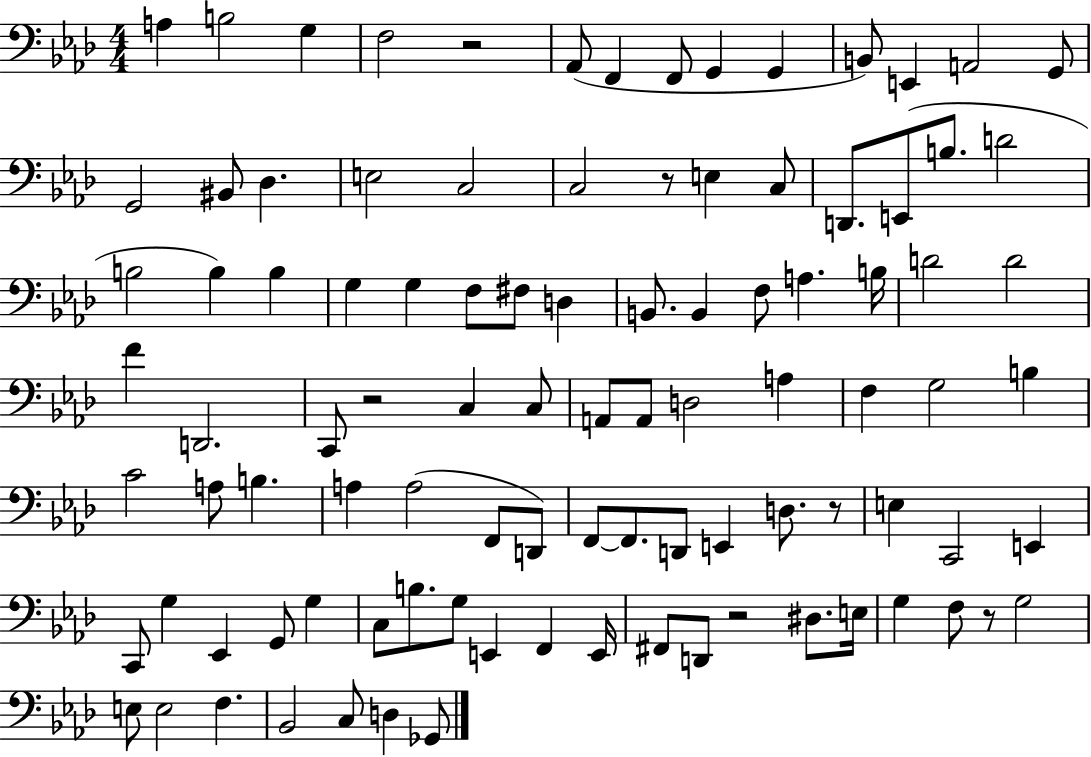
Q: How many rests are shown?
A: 6